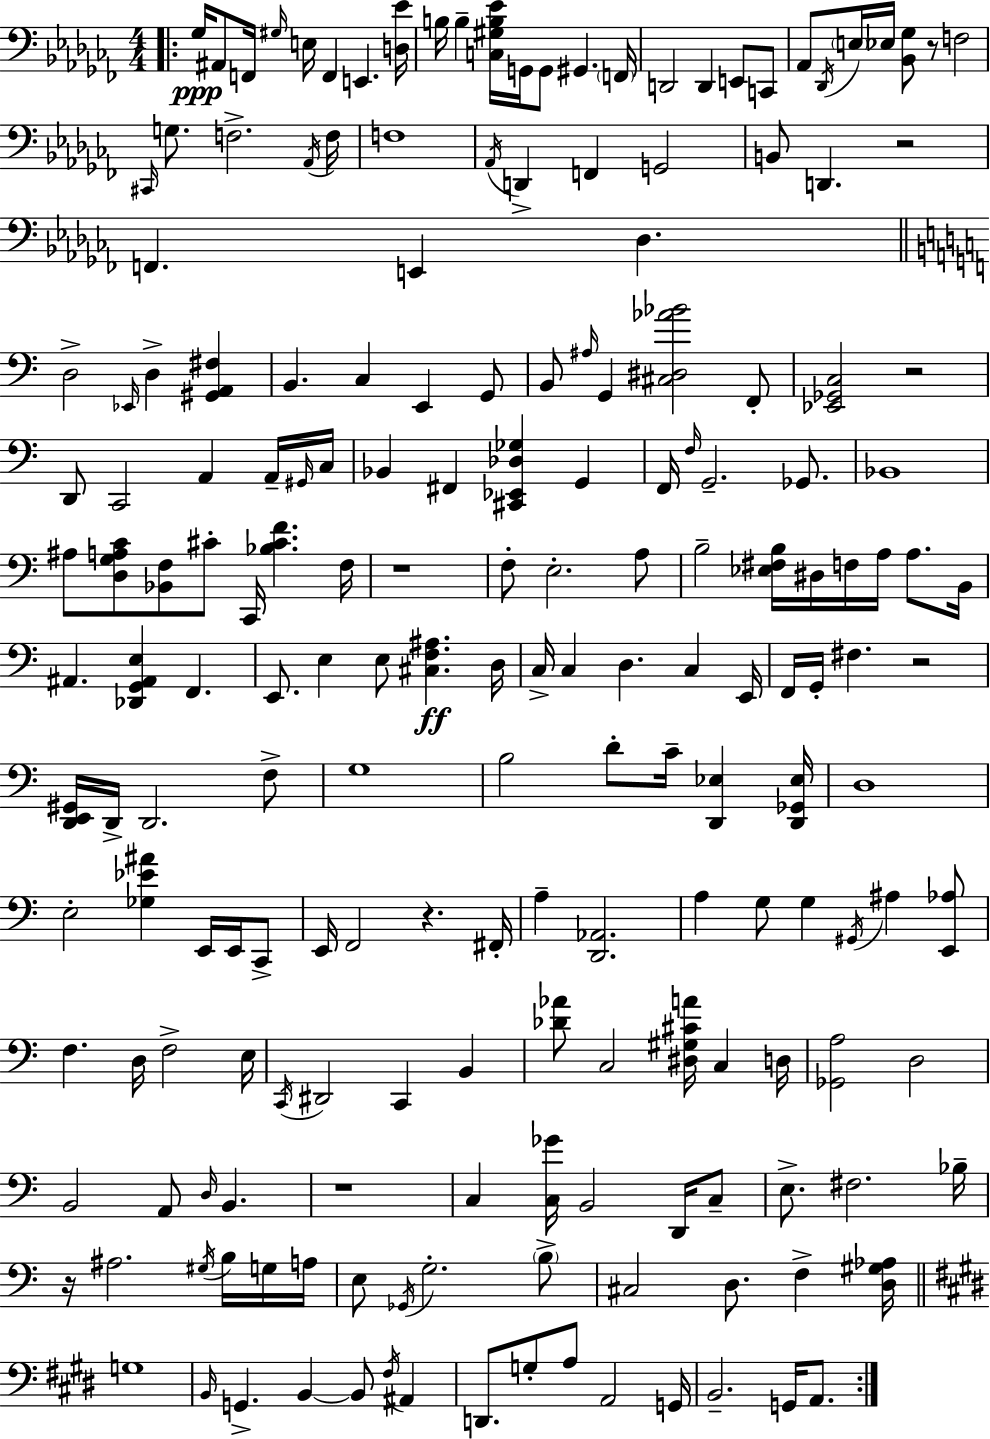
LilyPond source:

{
  \clef bass
  \numericTimeSignature
  \time 4/4
  \key aes \minor
  \repeat volta 2 { \bar ".|:" ges16\ppp ais,8 f,16 \grace { gis16 } e16 f,4 e,4. <d ees'>16 | b16 b4-- <c gis b ees'>16 g,16 g,8 gis,4. \parenthesize f,16 | d,2 d,4 e,8 c,8 | aes,8 \acciaccatura { des,16 } \parenthesize e16 ees16 <bes, ges>8 r8 f2 | \break \grace { cis,16 } g8. f2.-> \acciaccatura { aes,16 } f16 | f1 | \acciaccatura { aes,16 } d,4-> f,4 g,2 | b,8 d,4. r2 | \break f,4. e,4 des4. | \bar "||" \break \key c \major d2-> \grace { ees,16 } d4-> <gis, a, fis>4 | b,4. c4 e,4 g,8 | b,8 \grace { ais16 } g,4 <cis dis aes' bes'>2 f,8-. | <ees, ges, c>2 r2 | \break d,8 c,2 a,4 a,16-- \grace { gis,16 } c16 | bes,4 fis,4 <cis, ees, des ges>4 g,4 | f,16 \grace { f16 } g,2.-- ges,8. | bes,1 | \break ais8 <d g a c'>8 <bes, f>8 cis'8-. c,16 <bes cis' f'>4. f16 | r1 | f8-. e2.-. a8 | b2-- <ees fis b>16 dis16 f16 a16 a8. b,16 | \break ais,4. <des, g, ais, e>4 f,4. | e,8. e4 e8 <cis f ais>4.\ff d16 | c16-> c4 d4. c4 e,16 | f,16 g,16-. fis4. r2 | \break <d, e, gis,>16 d,16-> d,2. f8-> | g1 | b2 d'8-. c'16-- <d, ees>4 <d, ges, ees>16 | d1 | \break e2-. <ges ees' ais'>4 e,16 e,16 c,8-> | e,16 f,2 r4. fis,16-. | a4-- <d, aes,>2. | a4 g8 g4 \acciaccatura { gis,16 } ais4 <e, aes>8 | \break f4. d16 f2-> e16 | \acciaccatura { c,16 } dis,2 c,4 b,4 | <des' aes'>8 c2 <dis gis cis' a'>16 c4 d16 | <ges, a>2 d2 | \break b,2 a,8 \grace { d16 } b,4. | r1 | c4 <c ges'>16 b,2 d,16 c8-- | e8.-> fis2. bes16-- | \break r16 ais2. \acciaccatura { gis16 } b16 g16 a16 | e8 \acciaccatura { ges,16 } g2.-. \parenthesize b8-> | cis2 d8. f4-> <d gis aes>16 | \bar "||" \break \key e \major g1 | \grace { b,16 } g,4.-> b,4~ b,8 \acciaccatura { fis16 } ais,4 | d,8. g8-. a8 a,2 g,16 | b,2.-- g,16 a,8. | \break }
}